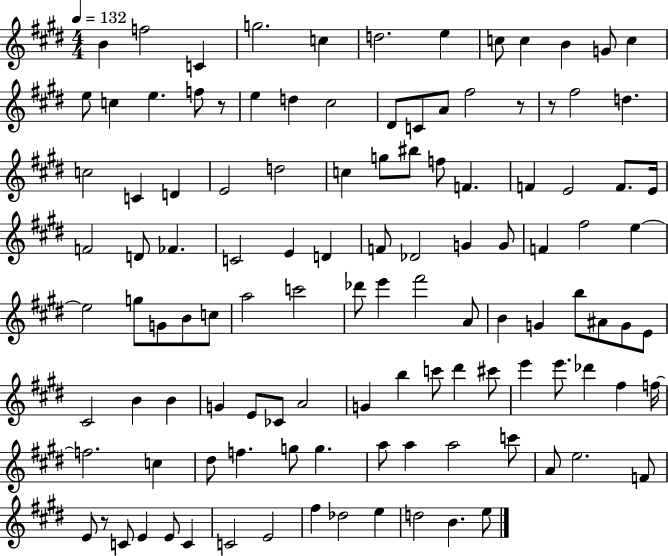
{
  \clef treble
  \numericTimeSignature
  \time 4/4
  \key e \major
  \tempo 4 = 132
  b'4 f''2 c'4 | g''2. c''4 | d''2. e''4 | c''8 c''4 b'4 g'8 c''4 | \break e''8 c''4 e''4. f''8 r8 | e''4 d''4 cis''2 | dis'8 c'8 a'8 fis''2 r8 | r8 fis''2 d''4. | \break c''2 c'4 d'4 | e'2 d''2 | c''4 g''8 bis''8 f''8 f'4. | f'4 e'2 f'8. e'16 | \break f'2 d'8 fes'4. | c'2 e'4 d'4 | f'8 des'2 g'4 g'8 | f'4 fis''2 e''4~ | \break e''2 g''8 g'8 b'8 c''8 | a''2 c'''2 | des'''8 e'''4 fis'''2 a'8 | b'4 g'4 b''8 ais'8 g'8 e'8 | \break cis'2 b'4 b'4 | g'4 e'8 ces'8 a'2 | g'4 b''4 c'''8 dis'''4 cis'''8 | e'''4 e'''8. des'''4 fis''4 f''16~ | \break f''2. c''4 | dis''8 f''4. g''8 g''4. | a''8 a''4 a''2 c'''8 | a'8 e''2. f'8 | \break e'8 r8 c'8 e'4 e'8 c'4 | c'2 e'2 | fis''4 des''2 e''4 | d''2 b'4. e''8 | \break \bar "|."
}